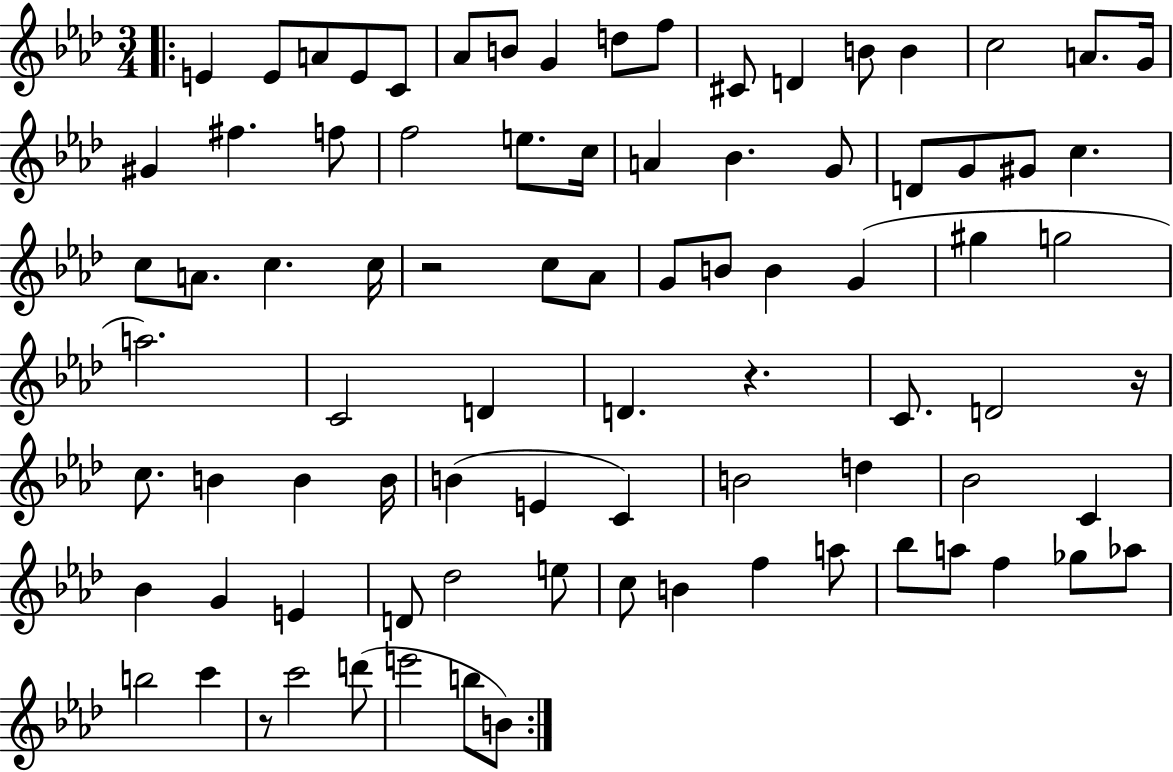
{
  \clef treble
  \numericTimeSignature
  \time 3/4
  \key aes \major
  \repeat volta 2 { \bar ".|:" e'4 e'8 a'8 e'8 c'8 | aes'8 b'8 g'4 d''8 f''8 | cis'8 d'4 b'8 b'4 | c''2 a'8. g'16 | \break gis'4 fis''4. f''8 | f''2 e''8. c''16 | a'4 bes'4. g'8 | d'8 g'8 gis'8 c''4. | \break c''8 a'8. c''4. c''16 | r2 c''8 aes'8 | g'8 b'8 b'4 g'4( | gis''4 g''2 | \break a''2.) | c'2 d'4 | d'4. r4. | c'8. d'2 r16 | \break c''8. b'4 b'4 b'16 | b'4( e'4 c'4) | b'2 d''4 | bes'2 c'4 | \break bes'4 g'4 e'4 | d'8 des''2 e''8 | c''8 b'4 f''4 a''8 | bes''8 a''8 f''4 ges''8 aes''8 | \break b''2 c'''4 | r8 c'''2 d'''8( | e'''2 b''8 b'8) | }
}